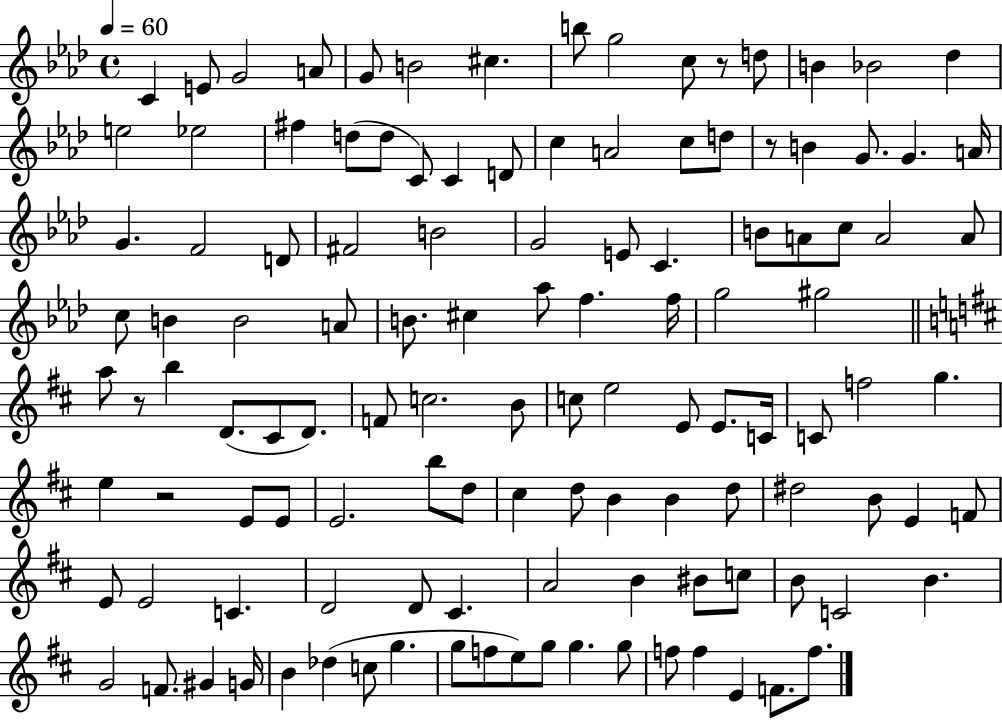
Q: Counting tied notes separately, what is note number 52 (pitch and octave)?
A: F5